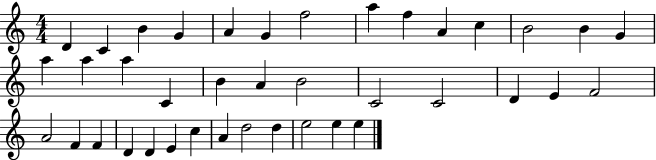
X:1
T:
M:4/4
L:1/8
K:C
D2 C2 B2 G2 | A2 G2 f4 | a2 f2 A2 c2 | B4 B2 G2 |
a2 a2 a2 C2 | B2 A2 B4 | C4 C4 | D2 E2 F4 |
A4 F2 F2 | D2 D2 E2 c2 | A2 d4 d2 | e4 e2 e2 |]